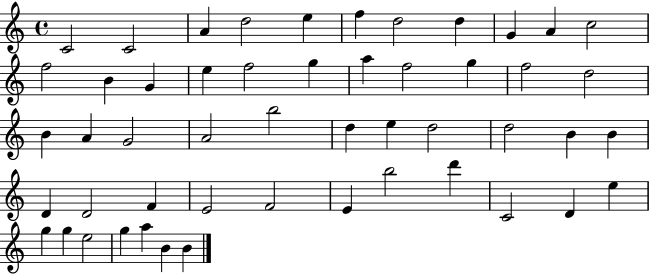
{
  \clef treble
  \time 4/4
  \defaultTimeSignature
  \key c \major
  c'2 c'2 | a'4 d''2 e''4 | f''4 d''2 d''4 | g'4 a'4 c''2 | \break f''2 b'4 g'4 | e''4 f''2 g''4 | a''4 f''2 g''4 | f''2 d''2 | \break b'4 a'4 g'2 | a'2 b''2 | d''4 e''4 d''2 | d''2 b'4 b'4 | \break d'4 d'2 f'4 | e'2 f'2 | e'4 b''2 d'''4 | c'2 d'4 e''4 | \break g''4 g''4 e''2 | g''4 a''4 b'4 b'4 | \bar "|."
}